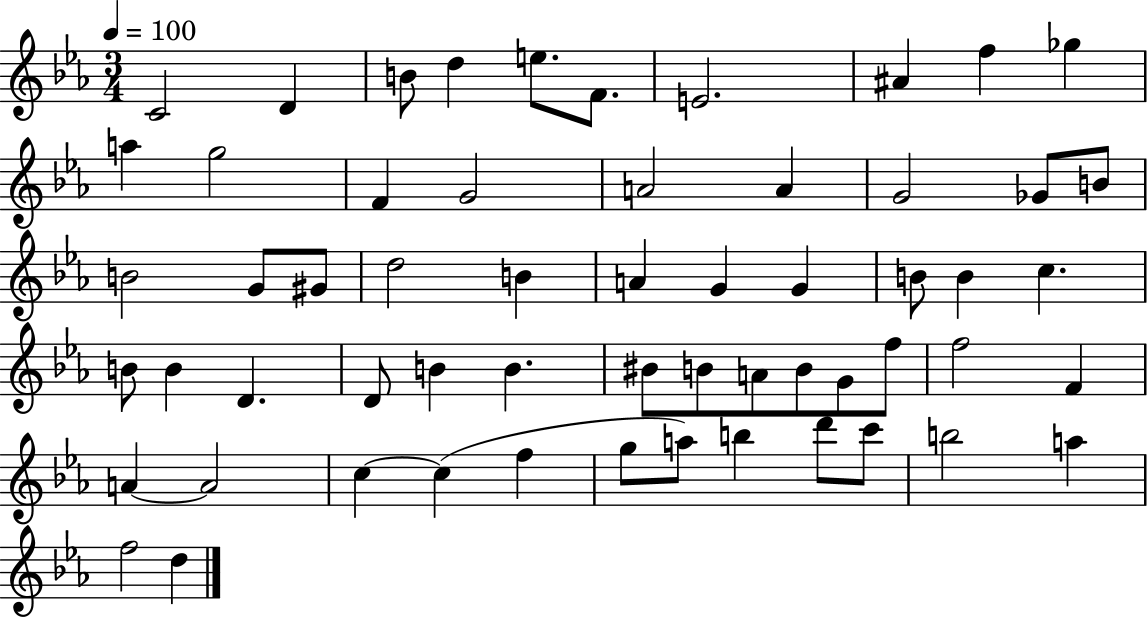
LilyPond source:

{
  \clef treble
  \numericTimeSignature
  \time 3/4
  \key ees \major
  \tempo 4 = 100
  c'2 d'4 | b'8 d''4 e''8. f'8. | e'2. | ais'4 f''4 ges''4 | \break a''4 g''2 | f'4 g'2 | a'2 a'4 | g'2 ges'8 b'8 | \break b'2 g'8 gis'8 | d''2 b'4 | a'4 g'4 g'4 | b'8 b'4 c''4. | \break b'8 b'4 d'4. | d'8 b'4 b'4. | bis'8 b'8 a'8 b'8 g'8 f''8 | f''2 f'4 | \break a'4~ a'2 | c''4~ c''4( f''4 | g''8 a''8) b''4 d'''8 c'''8 | b''2 a''4 | \break f''2 d''4 | \bar "|."
}